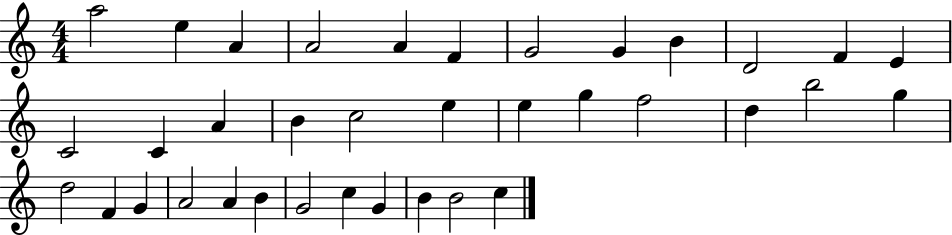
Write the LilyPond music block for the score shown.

{
  \clef treble
  \numericTimeSignature
  \time 4/4
  \key c \major
  a''2 e''4 a'4 | a'2 a'4 f'4 | g'2 g'4 b'4 | d'2 f'4 e'4 | \break c'2 c'4 a'4 | b'4 c''2 e''4 | e''4 g''4 f''2 | d''4 b''2 g''4 | \break d''2 f'4 g'4 | a'2 a'4 b'4 | g'2 c''4 g'4 | b'4 b'2 c''4 | \break \bar "|."
}